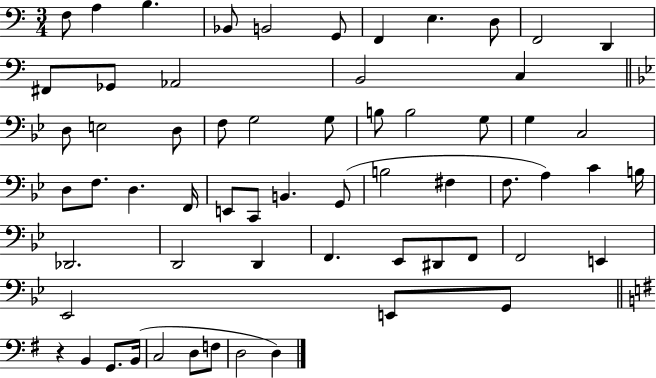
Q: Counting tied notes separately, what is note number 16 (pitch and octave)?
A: C3